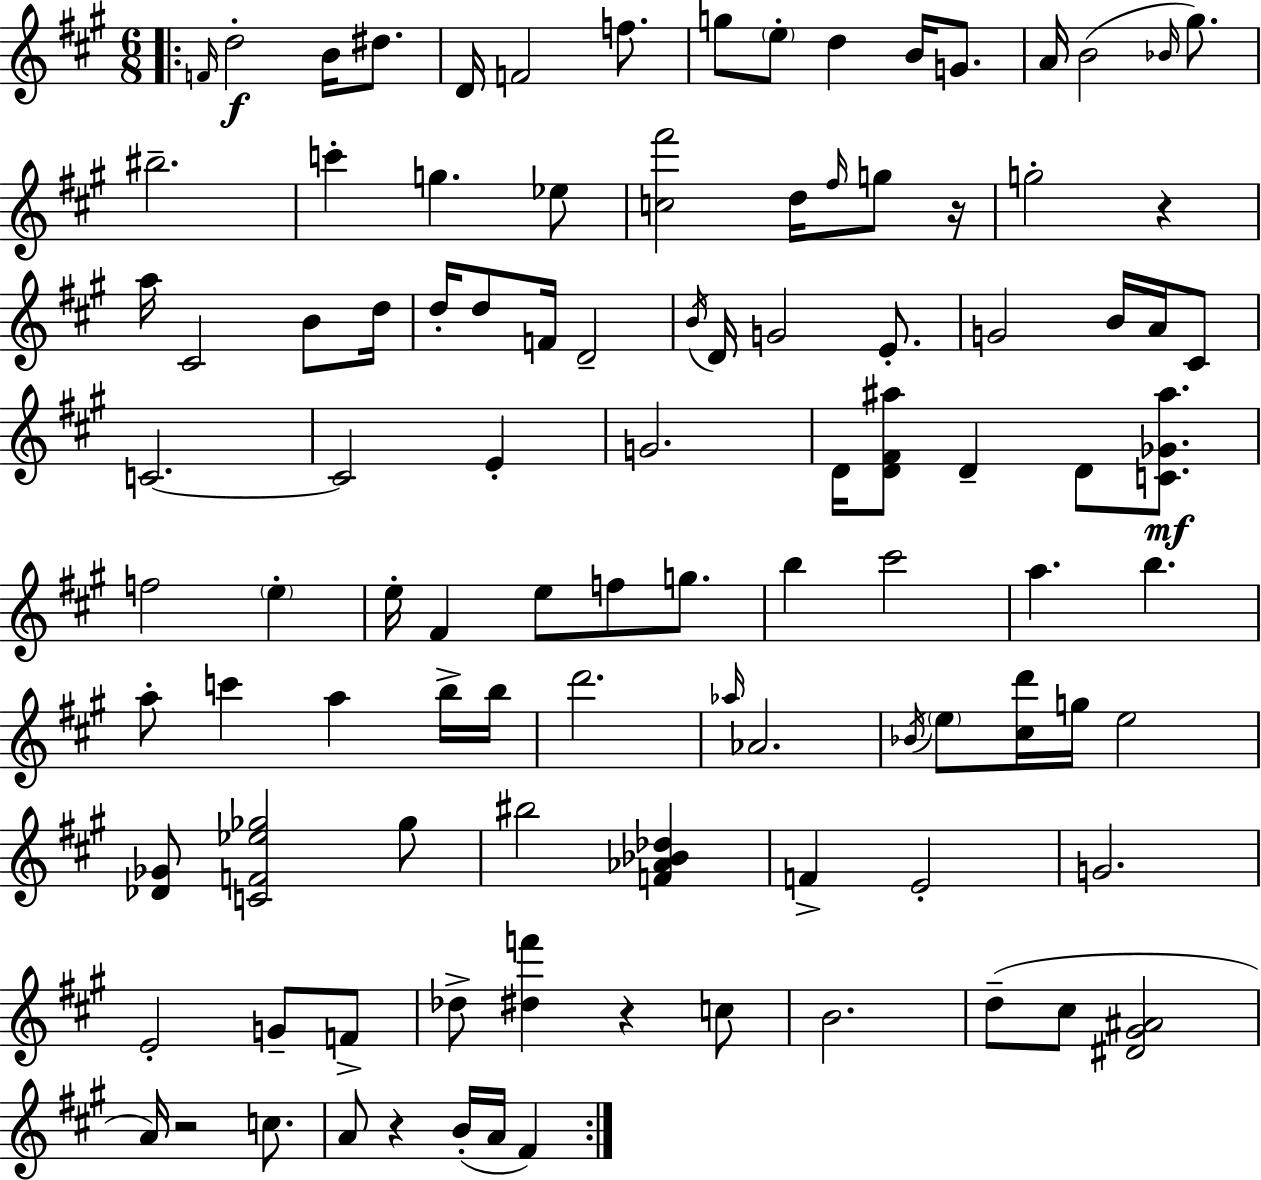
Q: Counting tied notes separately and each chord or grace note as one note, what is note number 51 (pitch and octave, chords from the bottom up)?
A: F5